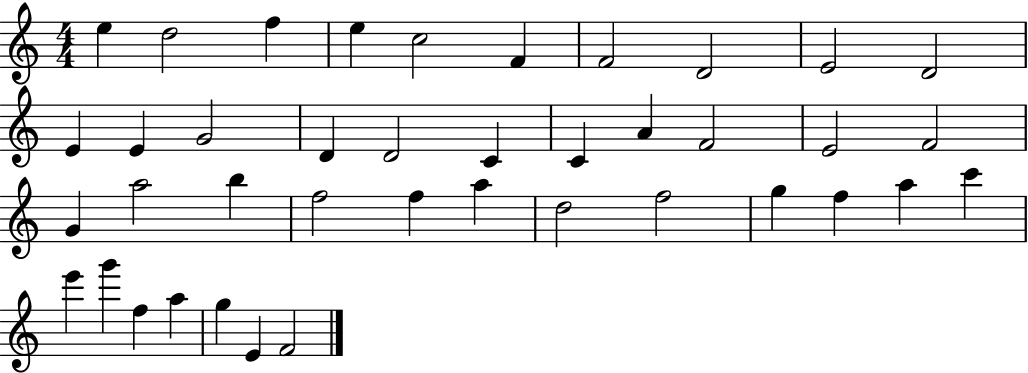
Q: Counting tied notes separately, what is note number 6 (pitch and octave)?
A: F4